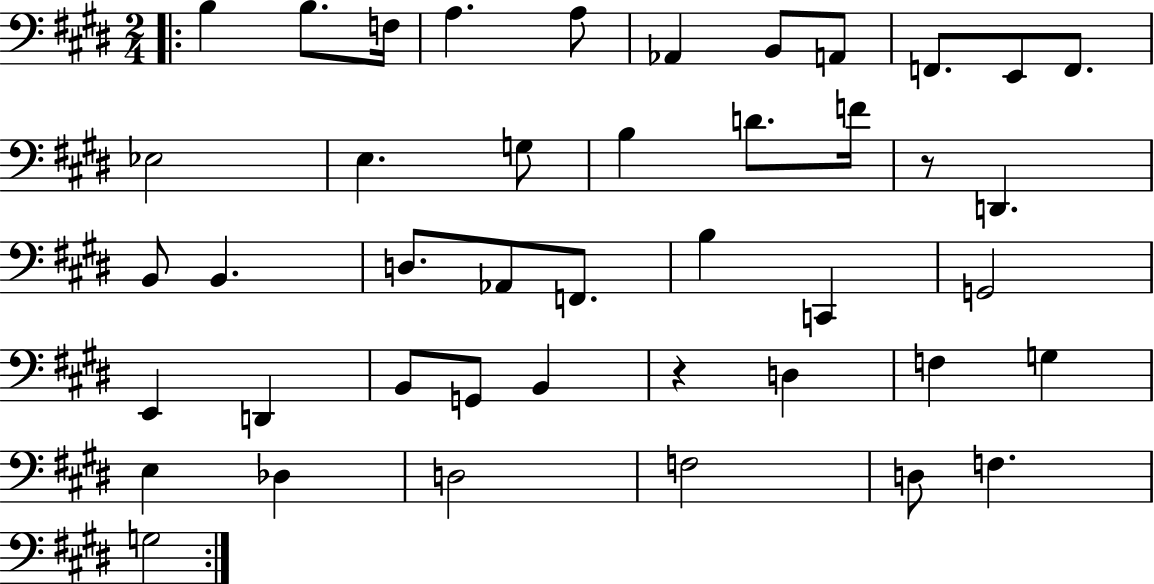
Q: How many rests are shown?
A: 2